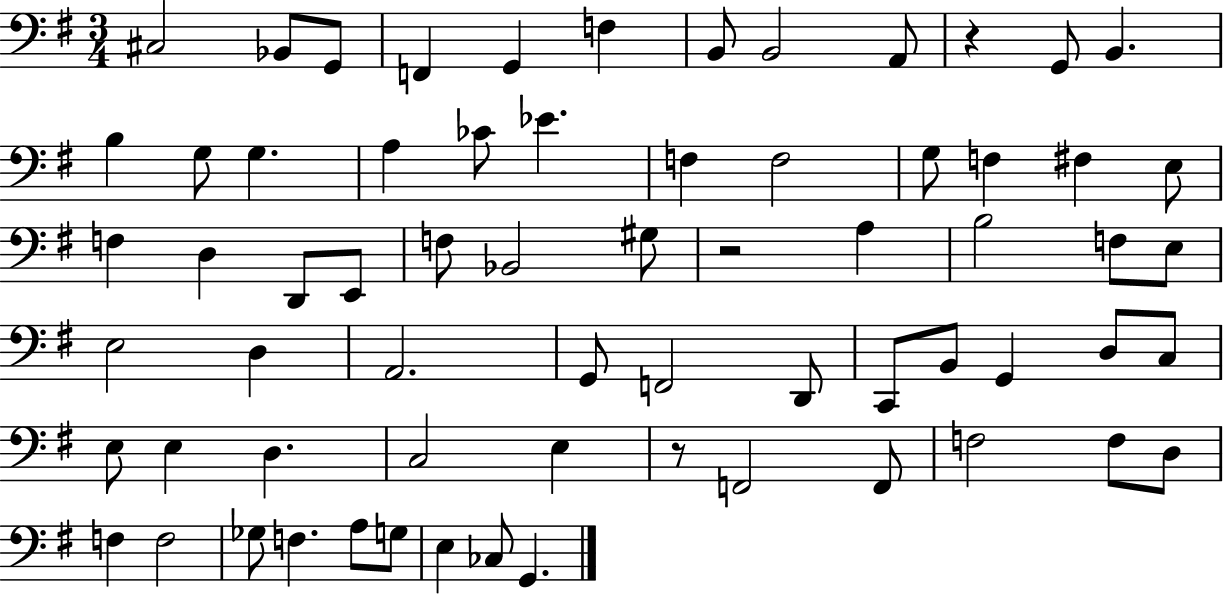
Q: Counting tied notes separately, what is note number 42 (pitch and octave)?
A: B2